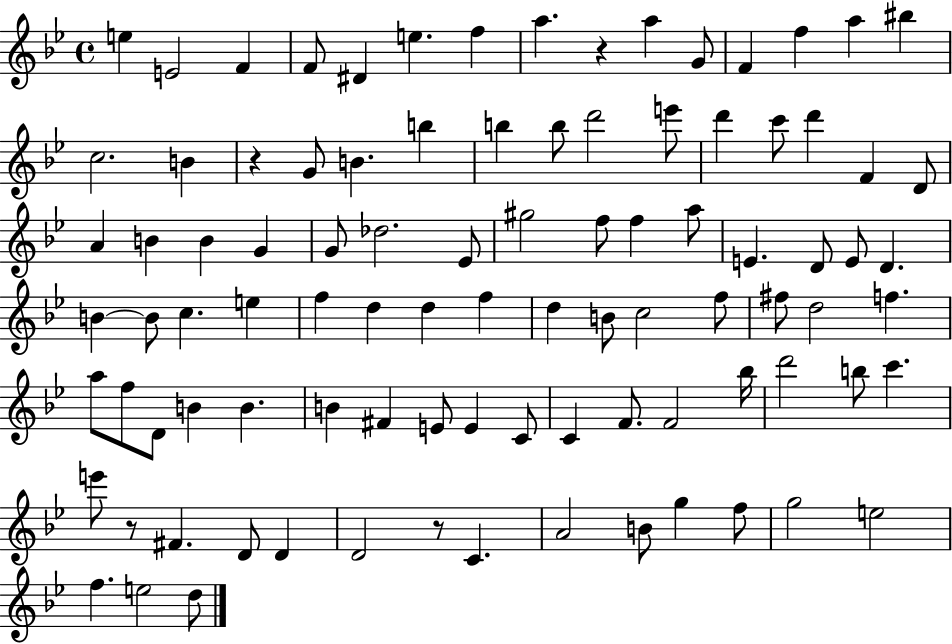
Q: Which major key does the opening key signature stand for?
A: Bb major